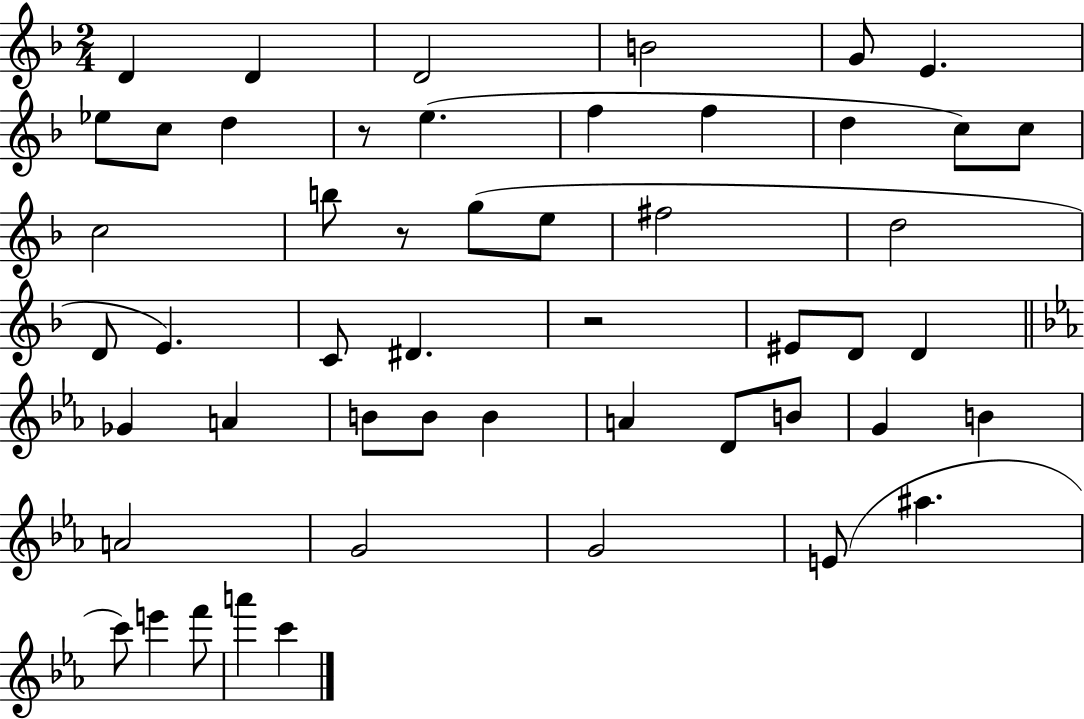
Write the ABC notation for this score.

X:1
T:
M:2/4
L:1/8
K:F
D2 D2 | D4 | =B4 | G E3 |
_e c d2 | z (e3 | f2 f2 | d2 c) c |
c4 | =b z (g e | ^f4 | d4 |
D E3) | C ^D3 | z4 | ^E D D2 ||
K:Cm
_G2 =A2 | =B =B =B2 | =A2 D =B | G2 =B2 |
=A4 | G4 | G4 | (=E ^a3 |
c') =e'2 f' | =a'2 c'2 |]